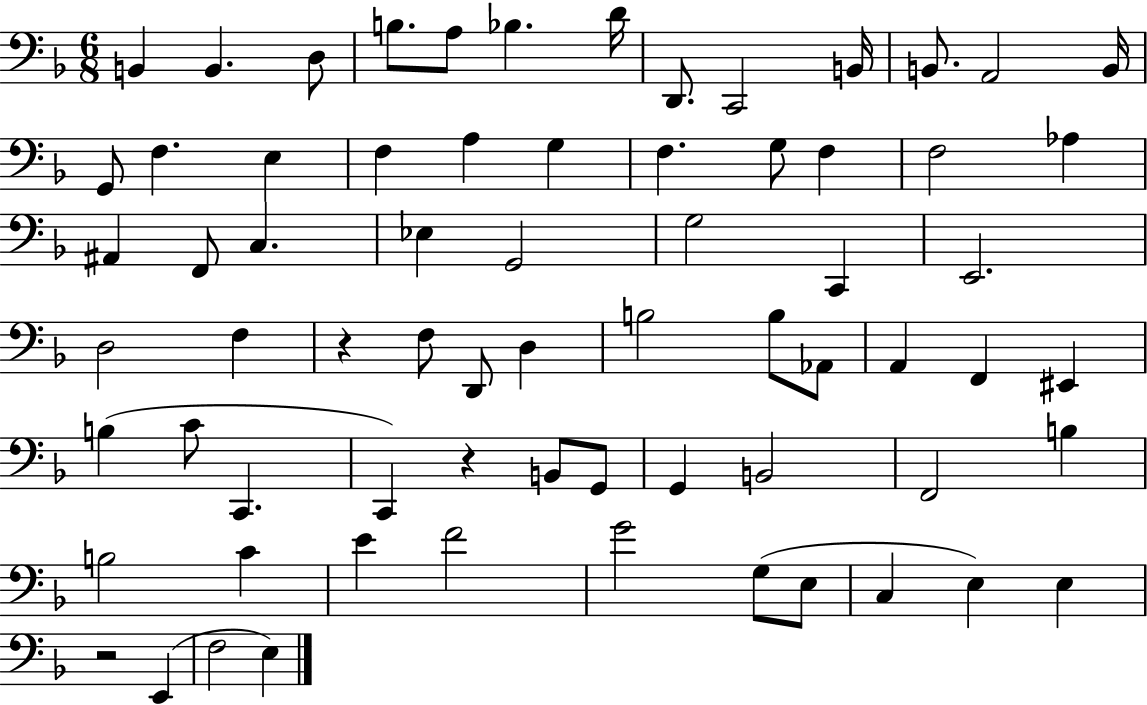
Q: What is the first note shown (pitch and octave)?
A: B2